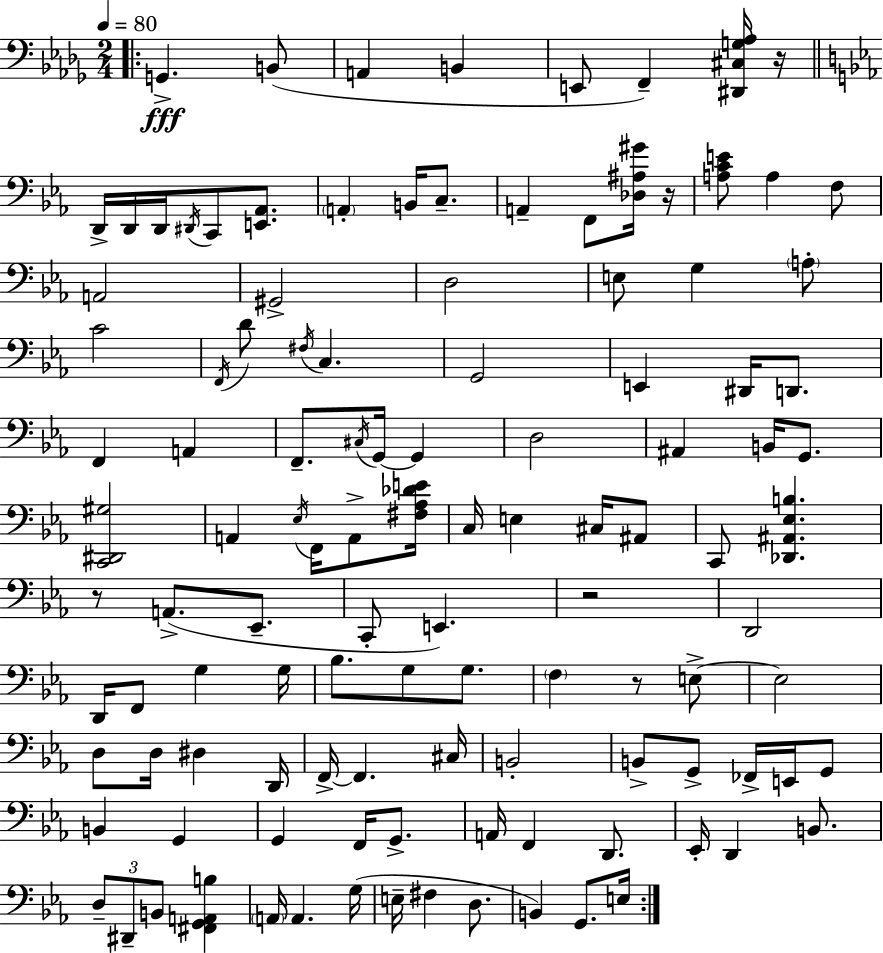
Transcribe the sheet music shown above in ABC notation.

X:1
T:
M:2/4
L:1/8
Q:1/4=80
K:Bbm clef=bass
|: !fff!!accent!=G,,3 (=B,, | =A,,2 =B,,2 | =E,, !tenuto!F,,2) [^D,,^C,=G,A,]/2 z/2 ||
K:Eb clef=bass
!accent!D,,/2 D,,/2 D,,/2 {/^D,,/2} C,, [=E,,A,,]3/2 | .=A,,2 =B,,/2 !tenuto!C,3/2 | !tenuto!=A,,2 F,, [_D,^A,^G]/2 z/2 | [=A,C=E] =A,2 F, |
=A,,4 | !accent!^G,,4 | D,4 | =E, G,2 .=A, |
C4 | {/F,,/2} D {/^F,/2} C,3 | G,,4 | =E,,2 ^D,,/2 =D,,3/2 |
F,,2 =A,,2 | !tenuto!F,,3/2 {/^C,/2} G,,/2- G,,2 | D,4 | ^A,,2 =B,,/2 G,,3/2 |
[C,,^D,,^G,]4 | =A,,2 {/E,/2} F,,/2 !accent!=A,, [^F,_A,_D=E]/2 | C,/2 =E,2 ^C,/2 ^A,, | C,, [_D,,^A,,E,=B,]3 |
z (!accent!=A,,3/2 !tenuto!E,,3/2 | .C,, =E,,3) | z4 | D,,4 |
D,,/2 F,, G,2 G,/2 | B,3/2 G, G,3/2 | F,2 z !accent!=E,- | =E,4 |
D, D,/2 ^D,2 =D,,/2 | !accent!F,,/2- F,,3 ^C,/2 | .=B,,4 | !accent!=B,, !accent!G,, !accent!_F,,/2 =E,,/2 G,, |
=B,,2 G,,2 | G,,2 F,,/2 !accent!G,,3/2 | =A,,/2 F,,2 D,,3/2 | .E,,/2 D,,2 =B,,3/2 |
(3!tenuto!D, !tenuto!^D,, =B,, [^F,,G,,=A,,=B,]2 | =A,,/2 =A,,3 (G,/2 | !tenuto!=E,/2 ^F,2 D,3/2 | =B,,2) G,,3/2 =E,/2 :|